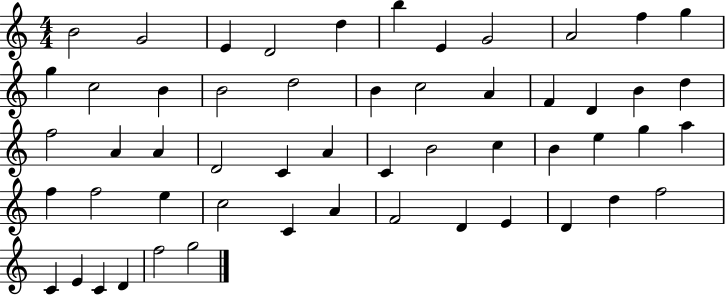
{
  \clef treble
  \numericTimeSignature
  \time 4/4
  \key c \major
  b'2 g'2 | e'4 d'2 d''4 | b''4 e'4 g'2 | a'2 f''4 g''4 | \break g''4 c''2 b'4 | b'2 d''2 | b'4 c''2 a'4 | f'4 d'4 b'4 d''4 | \break f''2 a'4 a'4 | d'2 c'4 a'4 | c'4 b'2 c''4 | b'4 e''4 g''4 a''4 | \break f''4 f''2 e''4 | c''2 c'4 a'4 | f'2 d'4 e'4 | d'4 d''4 f''2 | \break c'4 e'4 c'4 d'4 | f''2 g''2 | \bar "|."
}